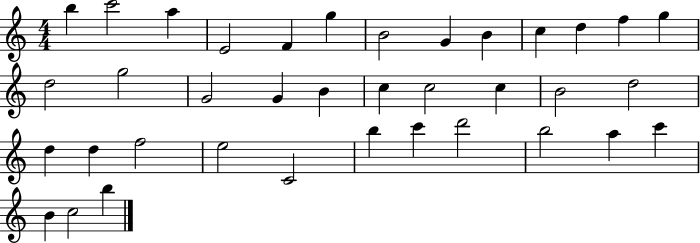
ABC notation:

X:1
T:
M:4/4
L:1/8
K:C
b2 c'4 a2 | E4 F2 g2 | B4 G2 B2 | c2 d2 f2 g2 |
d4 g4 | G4 G2 B2 | c2 c4 c2 | B4 d4 |
d2 d2 f4 | e4 C4 | b2 c'2 d'4 | b4 a2 c'2 |
B2 c4 b2 |]